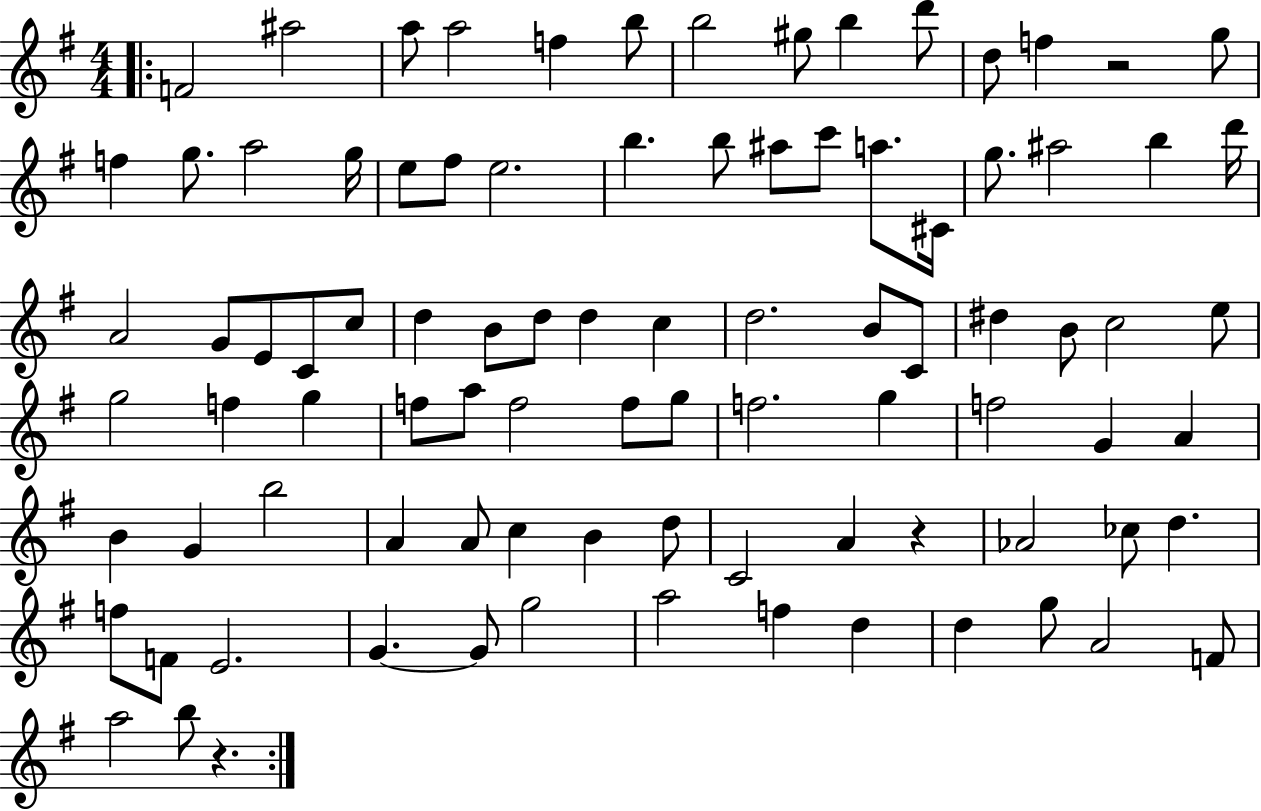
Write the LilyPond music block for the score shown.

{
  \clef treble
  \numericTimeSignature
  \time 4/4
  \key g \major
  \repeat volta 2 { \bar ".|:" f'2 ais''2 | a''8 a''2 f''4 b''8 | b''2 gis''8 b''4 d'''8 | d''8 f''4 r2 g''8 | \break f''4 g''8. a''2 g''16 | e''8 fis''8 e''2. | b''4. b''8 ais''8 c'''8 a''8. cis'16 | g''8. ais''2 b''4 d'''16 | \break a'2 g'8 e'8 c'8 c''8 | d''4 b'8 d''8 d''4 c''4 | d''2. b'8 c'8 | dis''4 b'8 c''2 e''8 | \break g''2 f''4 g''4 | f''8 a''8 f''2 f''8 g''8 | f''2. g''4 | f''2 g'4 a'4 | \break b'4 g'4 b''2 | a'4 a'8 c''4 b'4 d''8 | c'2 a'4 r4 | aes'2 ces''8 d''4. | \break f''8 f'8 e'2. | g'4.~ g'8 g''2 | a''2 f''4 d''4 | d''4 g''8 a'2 f'8 | \break a''2 b''8 r4. | }
}